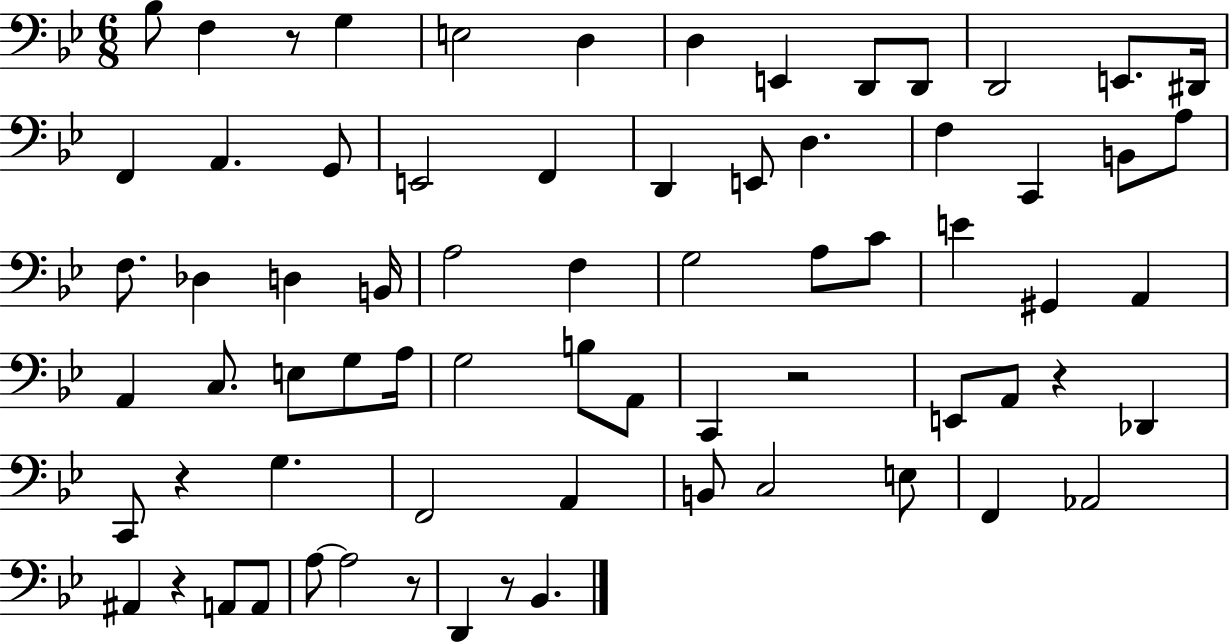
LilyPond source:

{
  \clef bass
  \numericTimeSignature
  \time 6/8
  \key bes \major
  bes8 f4 r8 g4 | e2 d4 | d4 e,4 d,8 d,8 | d,2 e,8. dis,16 | \break f,4 a,4. g,8 | e,2 f,4 | d,4 e,8 d4. | f4 c,4 b,8 a8 | \break f8. des4 d4 b,16 | a2 f4 | g2 a8 c'8 | e'4 gis,4 a,4 | \break a,4 c8. e8 g8 a16 | g2 b8 a,8 | c,4 r2 | e,8 a,8 r4 des,4 | \break c,8 r4 g4. | f,2 a,4 | b,8 c2 e8 | f,4 aes,2 | \break ais,4 r4 a,8 a,8 | a8~ a2 r8 | d,4 r8 bes,4. | \bar "|."
}